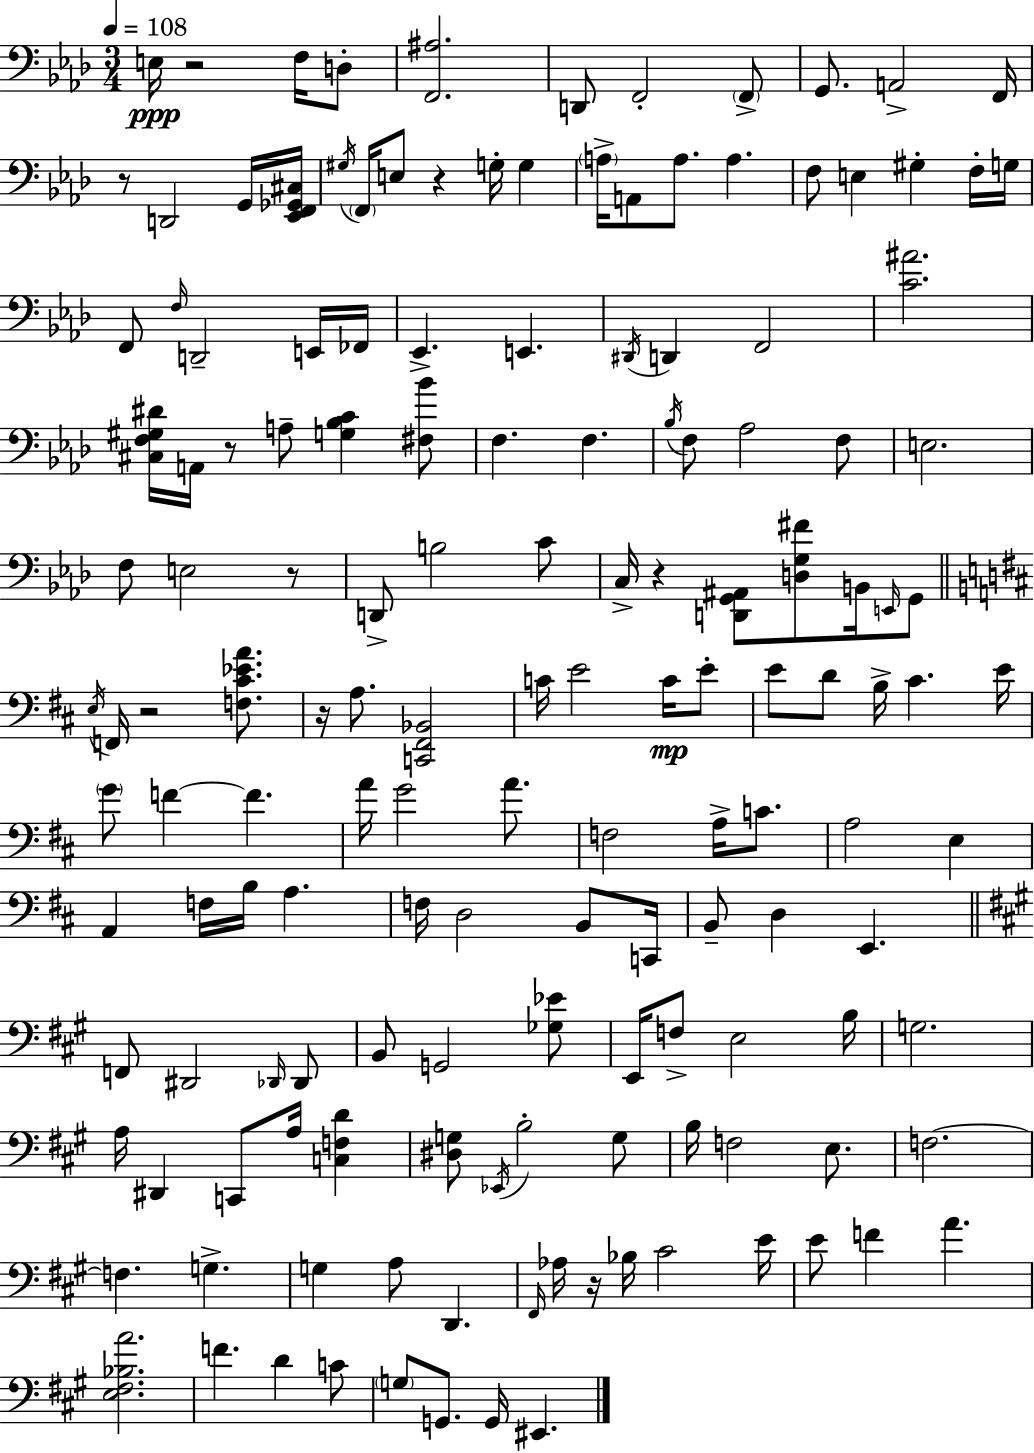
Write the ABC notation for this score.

X:1
T:
M:3/4
L:1/8
Q:1/4=108
K:Ab clef=bass
!ppp!=E,/2 z4 F,/2 .=D, | [F,,^A,]6 | =D,, .F,,4 !accent!F,, | G,,3/2 !accent!=A,,4 F,,/2 |
z =D,,4 G,,/2 [E,,F,,_G,,^C,]/2 | {/^G,/2} F,,/2 =E, z2 .=G,/2 =G,2 | !accent!=A,/2 =A,, =A,3/2 =A,3 | F, =E,2 .^G,2 .F,/2 =G,/2 |
F,, {F,/2} !tenuto!=D,,4 =E,,/2 _F,,/2 | !accent!E,,3 =E,,3 | {/^D,,/2} =D,,2 F,,4 | [C^A]6 |
[^C,F,^G,^D]/2 =A,,/2 z !tenuto!=A, [=G,B,=C]2 [^F,B] | F,3 F,3 | {/B,/2} F, A,4 F, | =E,6 |
F, =E,4 z | !accent!=D,, =B,4 C | !accent!C,/2 z2 [=D,,G,,^A,,] [=D,G,^F] =B,,/2 {=E,,/2} G,, ||
K:D clef=bass
{/E,/2} =F,,/2 z4 [=F,C_EA]3/2 | z/2 A,3/2 [=C,,F,,_B,,]4 | =C/2 E4 !mp!=C/2 .E | E D !accent!B,/2 C3 E/2 |
G =F2- =F3 | A/2 G4 A3/2 | =F,4 !accent!A,/2 =C3/2 | A,4 E,2 |
A,,2 =F,/2 B,/2 A,3 | =F,/2 D,4 B,, =C,,/2 | !tenuto!B,, D,2 E,,3 ||
K:A clef=bass
=F,, ^D,,4 {_D,,/2} _D,, | B,, =G,,4 [_G,_E] | E,,/2 !accent!=F, E,4 B,/2 | =G,6 |
A,/2 ^D,,2 =C,, A,/2 [=C,=F,=D]2 | [^D,=G,] {/_E,,/2} .B,4 =G, | B,/2 =F,4 E,3/2 | =F,6- |
=F,3 !accent!=G,3 | =G,2 A, D,,3 | {F,,/2} _A,/2 z/2 _B,/2 C4 E/2 | E =F2 A3 |
[E,F,_B,A]6 | =F3 D2 =C | =G, =G,,3/2 =G,,/2 ^E,,3 |]